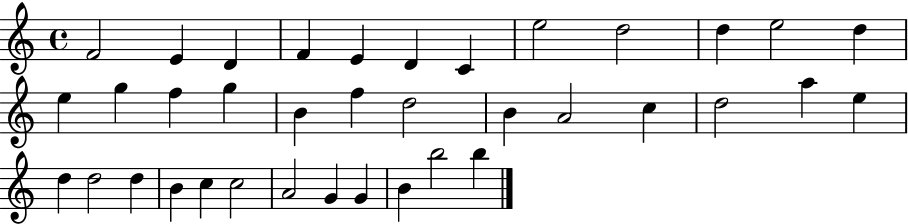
X:1
T:
M:C
L:1/8
K:C
F4 E2 D2 | F2 E2 D2 C2 | e4 d4 | d2 e4 d2 |
e2 g2 f2 g2 | B2 f2 d4 | B2 A4 c2 | d4 a2 e2 |
d2 d4 d2 | B2 c2 c4 | A4 G2 G2 | B2 b4 b2 |]